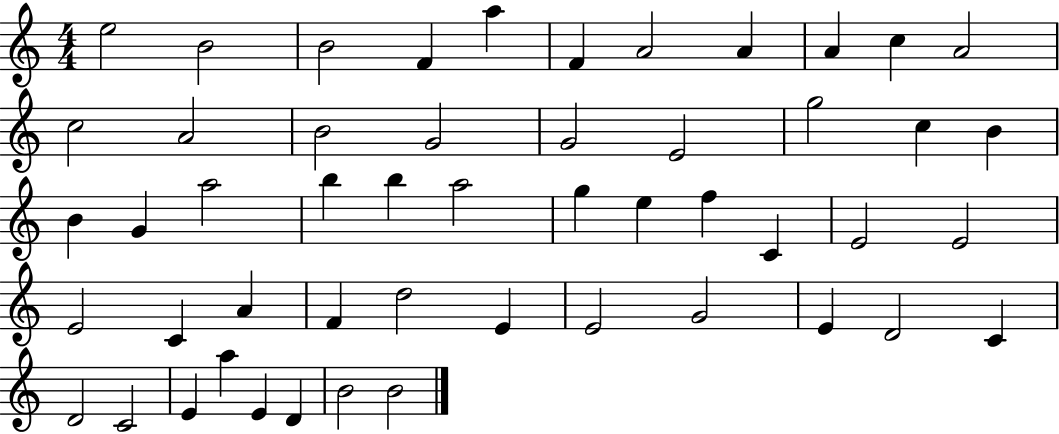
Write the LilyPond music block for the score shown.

{
  \clef treble
  \numericTimeSignature
  \time 4/4
  \key c \major
  e''2 b'2 | b'2 f'4 a''4 | f'4 a'2 a'4 | a'4 c''4 a'2 | \break c''2 a'2 | b'2 g'2 | g'2 e'2 | g''2 c''4 b'4 | \break b'4 g'4 a''2 | b''4 b''4 a''2 | g''4 e''4 f''4 c'4 | e'2 e'2 | \break e'2 c'4 a'4 | f'4 d''2 e'4 | e'2 g'2 | e'4 d'2 c'4 | \break d'2 c'2 | e'4 a''4 e'4 d'4 | b'2 b'2 | \bar "|."
}